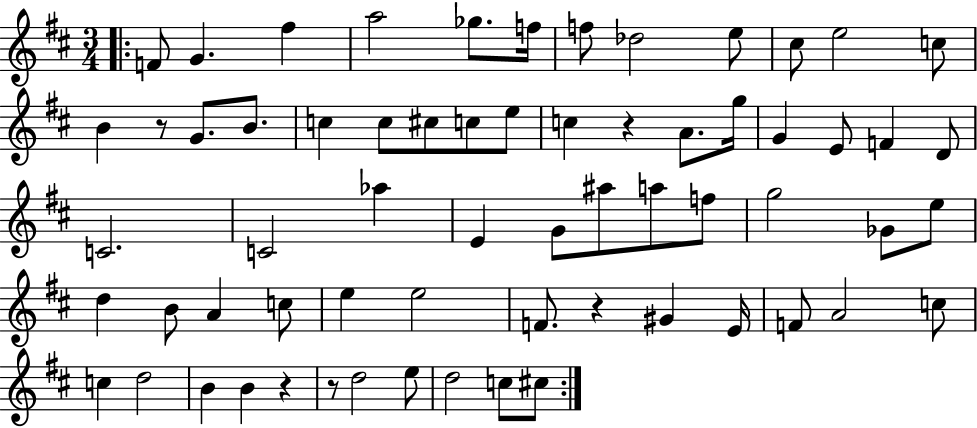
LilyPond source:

{
  \clef treble
  \numericTimeSignature
  \time 3/4
  \key d \major
  \repeat volta 2 { \bar ".|:" f'8 g'4. fis''4 | a''2 ges''8. f''16 | f''8 des''2 e''8 | cis''8 e''2 c''8 | \break b'4 r8 g'8. b'8. | c''4 c''8 cis''8 c''8 e''8 | c''4 r4 a'8. g''16 | g'4 e'8 f'4 d'8 | \break c'2. | c'2 aes''4 | e'4 g'8 ais''8 a''8 f''8 | g''2 ges'8 e''8 | \break d''4 b'8 a'4 c''8 | e''4 e''2 | f'8. r4 gis'4 e'16 | f'8 a'2 c''8 | \break c''4 d''2 | b'4 b'4 r4 | r8 d''2 e''8 | d''2 c''8 cis''8 | \break }
}